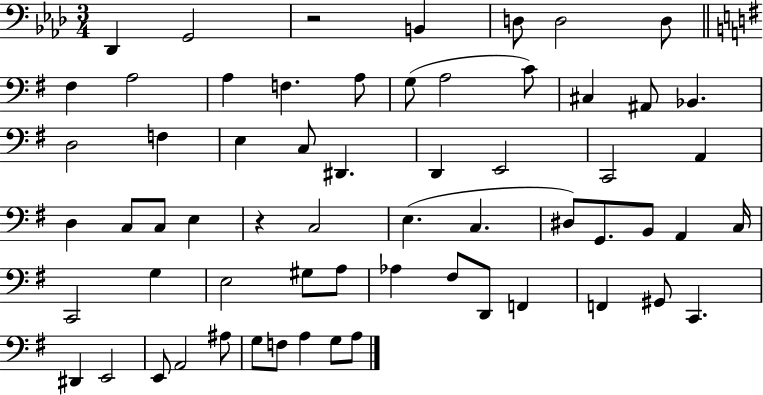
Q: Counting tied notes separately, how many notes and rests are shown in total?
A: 62